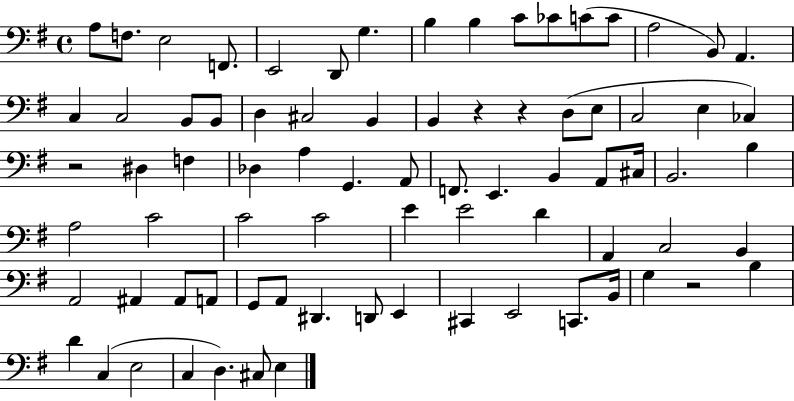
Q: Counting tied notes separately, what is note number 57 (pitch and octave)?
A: G2